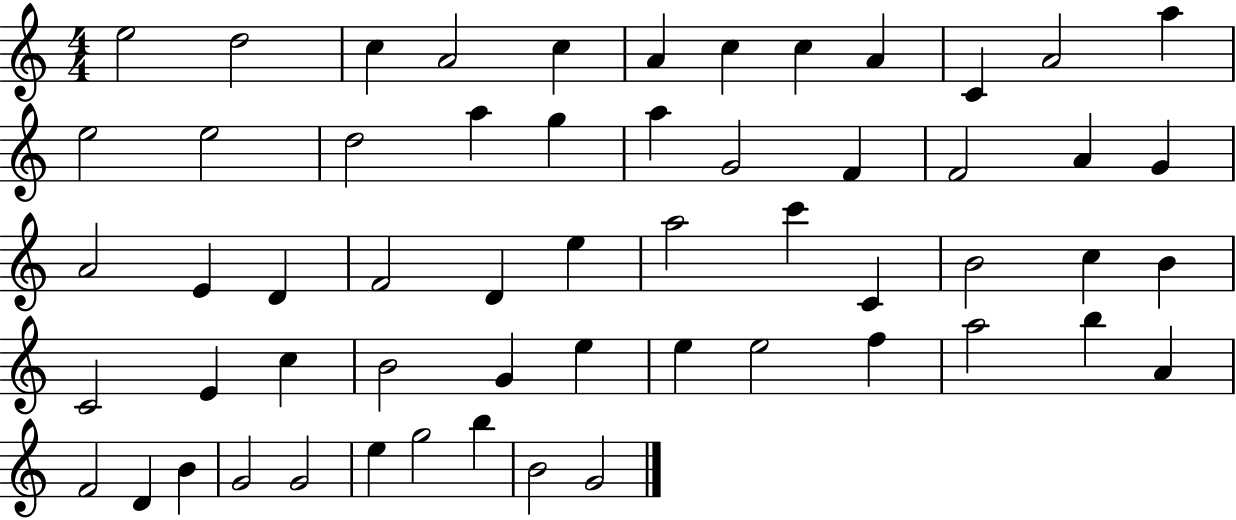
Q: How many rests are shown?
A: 0